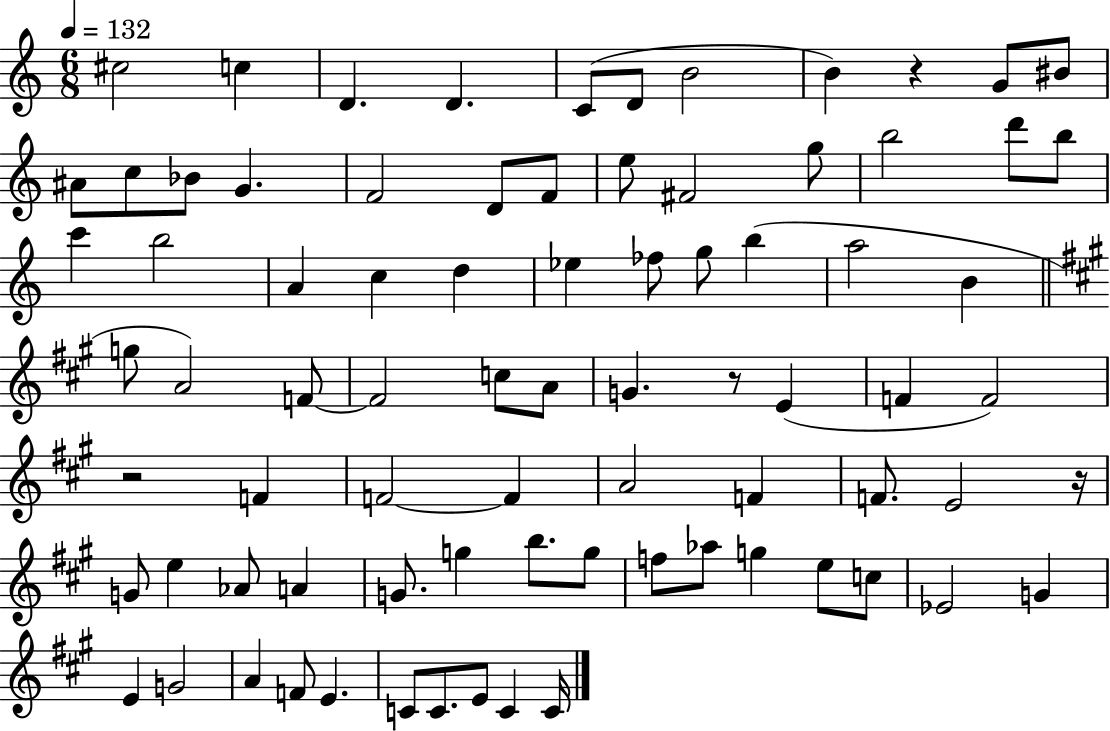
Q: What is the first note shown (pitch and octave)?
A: C#5